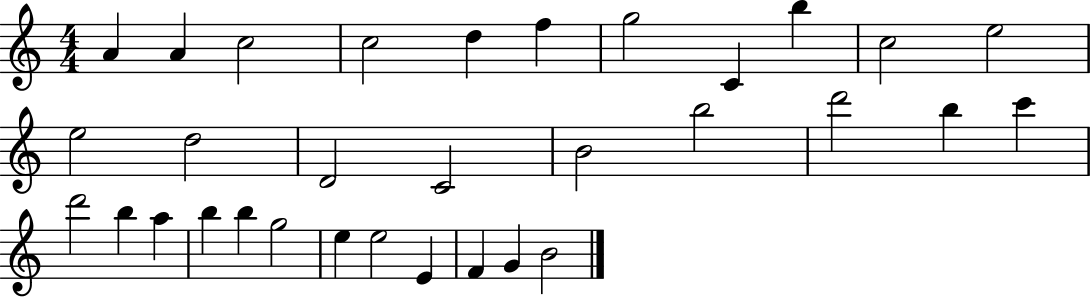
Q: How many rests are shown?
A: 0